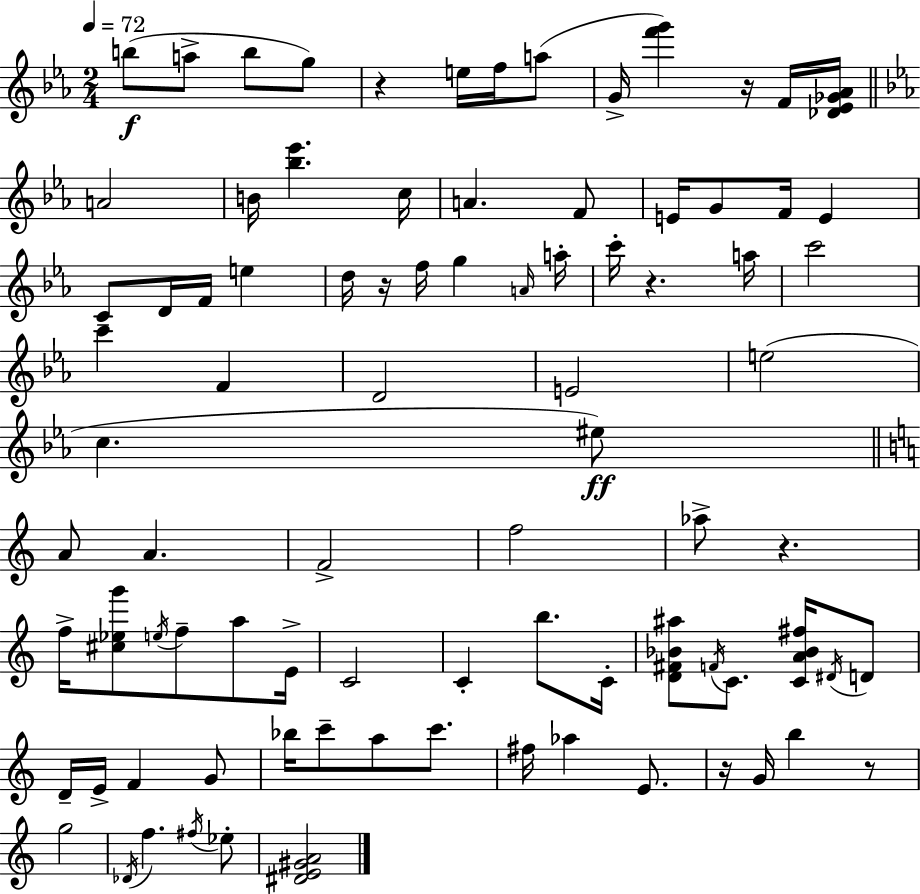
X:1
T:
M:2/4
L:1/8
Q:1/4=72
K:Cm
(!f!=b !accent!=a =b g) | z2 =e/2 f/2 (=a | !accent!G/2 [f'g']2) z/2 F/2 [_DE_GA]/2 ||
K:Eb
=A4 | =B/2 [_be']3 c/2 | =A3 F | =E/2 G F/2 =E2 |
!tenuto!C D/2 F/2 =e2 | d/2 z/2 f/2 g2 {=A/2} .=a/2 | .c'/2 z3 =a/2 | c'4 |
c'2 F2 | D4 | =E4 | (=e4 |
c3 !ff!^e) ||
K:C
A A3 | !accent!F4 | f4 | !accent!_a z3 |
!accent!f/2 [^c_eg'] {/=e/2} !tenuto!f a !accent!=E/2 | C4 | .C2 b3/2 .C/2 | [D^F_B^a] {/=F/2} C3/2 [C=A_B^f]/2 {/^D/2} =D |
!tenuto!D/2 !accent!E/2 F2 G | _b/2 !tenuto!c' a c'3/2 | ^f/2 _a2 E3/2 | z/2 G/2 b2 z |
g4 | {/_D/2} f3 {/^f/2} ._e | [^DE^GA]4 |]